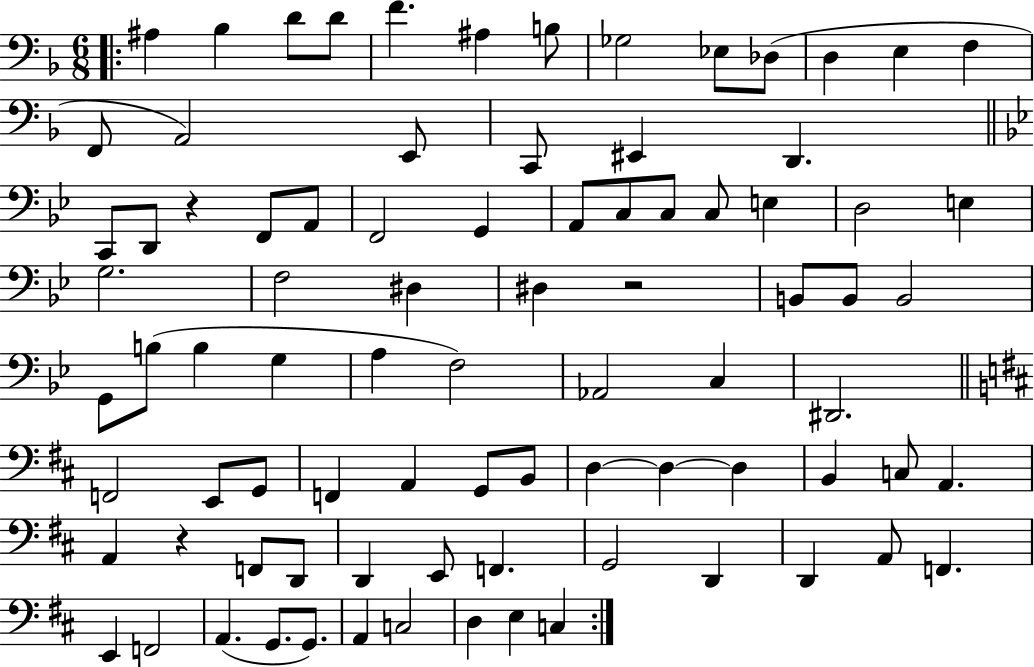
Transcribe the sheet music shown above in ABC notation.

X:1
T:
M:6/8
L:1/8
K:F clef=bass
|: ^A,2 B,2 D D | F3 ^A,2 =B, | _G,4 _E, (_D, | D,2 E,2 F,2 |
F,, A,,4) E,, | C,, ^E,,2 D,,3 ||
K:Bb clef=bass
C,, D,, z2 F,, A,, | F,,4 G,,2 | A,, C, C, C, =E,2 | D,4 =E,2 |
G,6 | F,4 ^D,2 | ^D,2 z4 | =B,, =B,, =B,,4 |
G,, (=B, =B,2 G,2 | A,2 F,4) | _A,,4 C,2 | ^D,,6 ||
K:D clef=bass
=F,,4 E,, G,, | =F,,2 A,,2 G,, B,, | D,2- D,2- D,2 | B,,2 =C, A,,3 |
A,,2 z2 =F,, D,, | D,,2 E,, =F,,3 | G,,4 D,,2 | D,,2 A,, =F,,3 |
E,,2 =F,,4 | (A,,3 G,,3/2 G,,3/2) | A,,2 =C,4 | D,2 E,2 =C,2 :|